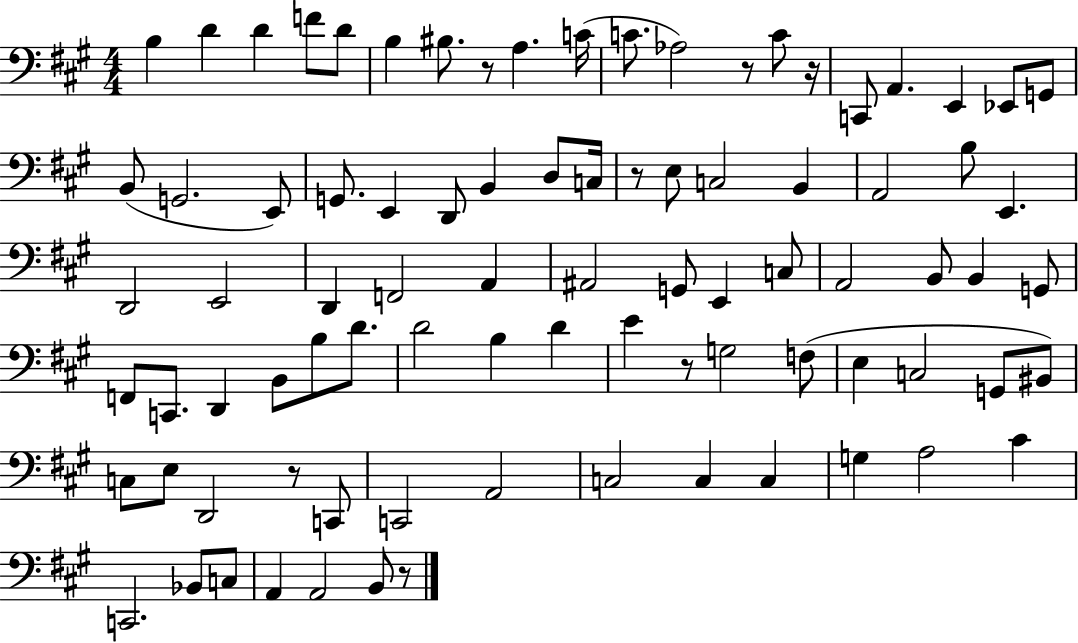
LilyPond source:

{
  \clef bass
  \numericTimeSignature
  \time 4/4
  \key a \major
  b4 d'4 d'4 f'8 d'8 | b4 bis8. r8 a4. c'16( | c'8. aes2) r8 c'8 r16 | c,8 a,4. e,4 ees,8 g,8 | \break b,8( g,2. e,8) | g,8. e,4 d,8 b,4 d8 c16 | r8 e8 c2 b,4 | a,2 b8 e,4. | \break d,2 e,2 | d,4 f,2 a,4 | ais,2 g,8 e,4 c8 | a,2 b,8 b,4 g,8 | \break f,8 c,8. d,4 b,8 b8 d'8. | d'2 b4 d'4 | e'4 r8 g2 f8( | e4 c2 g,8 bis,8) | \break c8 e8 d,2 r8 c,8 | c,2 a,2 | c2 c4 c4 | g4 a2 cis'4 | \break c,2. bes,8 c8 | a,4 a,2 b,8 r8 | \bar "|."
}